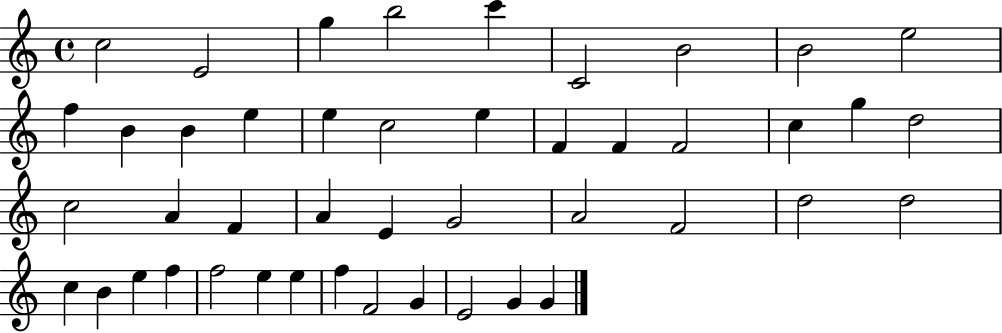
X:1
T:
M:C
L:1/8
K:C
c4 E4 | g2 b4 c'2 | C4 B4 | B4 e4 |
f2 B2 B2 e2 | e2 c4 e2 | F2 F2 F4 | c2 g2 d4 |
c4 A2 F2 | A2 E2 G4 | A4 F4 | d4 d4 |
c2 B2 e2 f2 | f4 e2 e2 | f2 F4 G2 | E4 G2 G2 |]